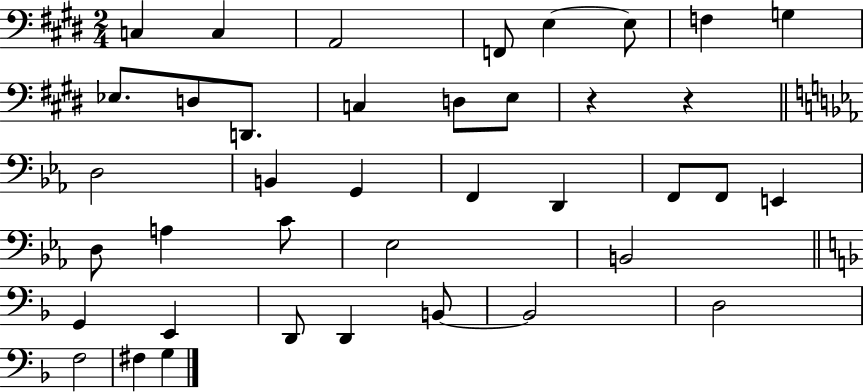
{
  \clef bass
  \numericTimeSignature
  \time 2/4
  \key e \major
  c4 c4 | a,2 | f,8 e4~ e8 | f4 g4 | \break ees8. d8 d,8. | c4 d8 e8 | r4 r4 | \bar "||" \break \key c \minor d2 | b,4 g,4 | f,4 d,4 | f,8 f,8 e,4 | \break d8 a4 c'8 | ees2 | b,2 | \bar "||" \break \key f \major g,4 e,4 | d,8 d,4 b,8~ | b,2 | d2 | \break f2 | fis4 g4 | \bar "|."
}